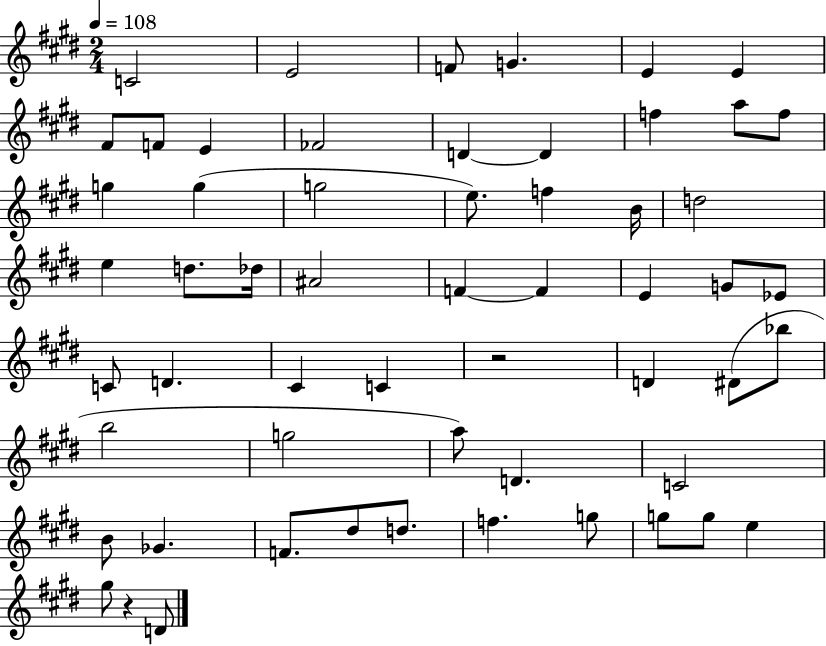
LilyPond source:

{
  \clef treble
  \numericTimeSignature
  \time 2/4
  \key e \major
  \tempo 4 = 108
  c'2 | e'2 | f'8 g'4. | e'4 e'4 | \break fis'8 f'8 e'4 | fes'2 | d'4~ d'4 | f''4 a''8 f''8 | \break g''4 g''4( | g''2 | e''8.) f''4 b'16 | d''2 | \break e''4 d''8. des''16 | ais'2 | f'4~ f'4 | e'4 g'8 ees'8 | \break c'8 d'4. | cis'4 c'4 | r2 | d'4 dis'8( bes''8 | \break b''2 | g''2 | a''8) d'4. | c'2 | \break b'8 ges'4. | f'8. dis''8 d''8. | f''4. g''8 | g''8 g''8 e''4 | \break gis''8 r4 d'8 | \bar "|."
}